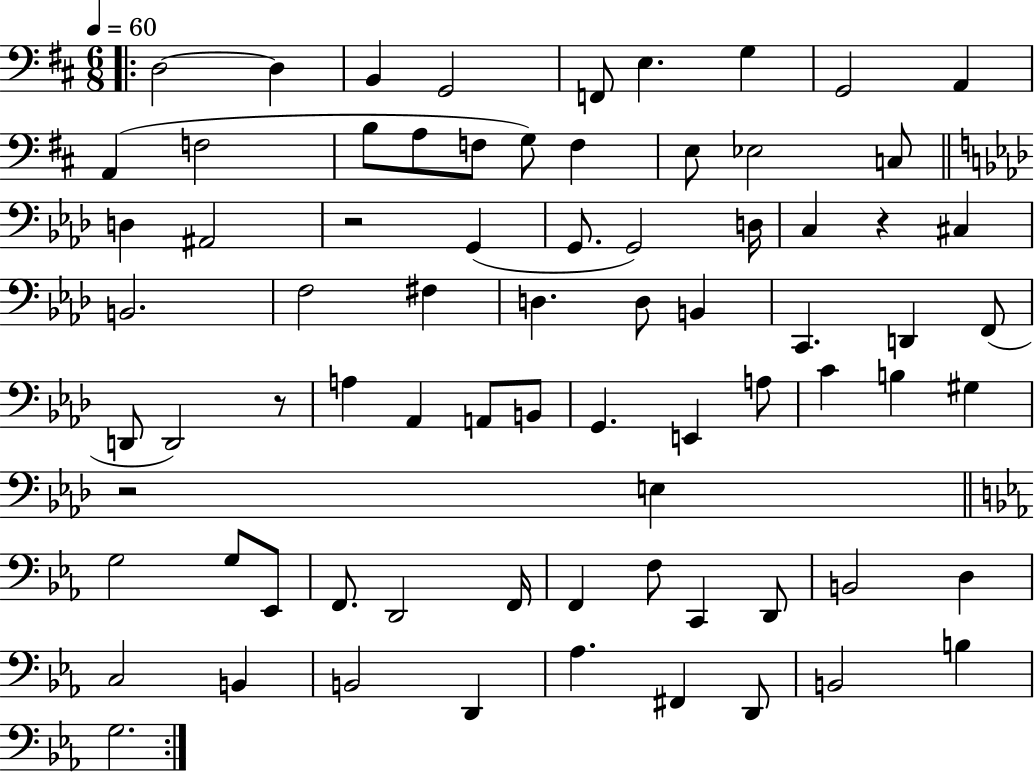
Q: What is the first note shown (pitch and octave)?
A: D3